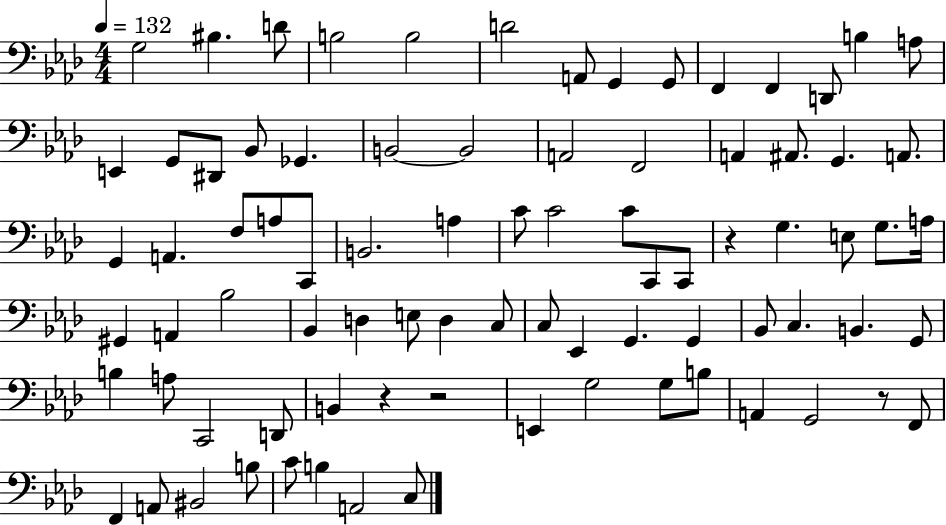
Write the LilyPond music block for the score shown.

{
  \clef bass
  \numericTimeSignature
  \time 4/4
  \key aes \major
  \tempo 4 = 132
  g2 bis4. d'8 | b2 b2 | d'2 a,8 g,4 g,8 | f,4 f,4 d,8 b4 a8 | \break e,4 g,8 dis,8 bes,8 ges,4. | b,2~ b,2 | a,2 f,2 | a,4 ais,8. g,4. a,8. | \break g,4 a,4. f8 a8 c,8 | b,2. a4 | c'8 c'2 c'8 c,8 c,8 | r4 g4. e8 g8. a16 | \break gis,4 a,4 bes2 | bes,4 d4 e8 d4 c8 | c8 ees,4 g,4. g,4 | bes,8 c4. b,4. g,8 | \break b4 a8 c,2 d,8 | b,4 r4 r2 | e,4 g2 g8 b8 | a,4 g,2 r8 f,8 | \break f,4 a,8 bis,2 b8 | c'8 b4 a,2 c8 | \bar "|."
}